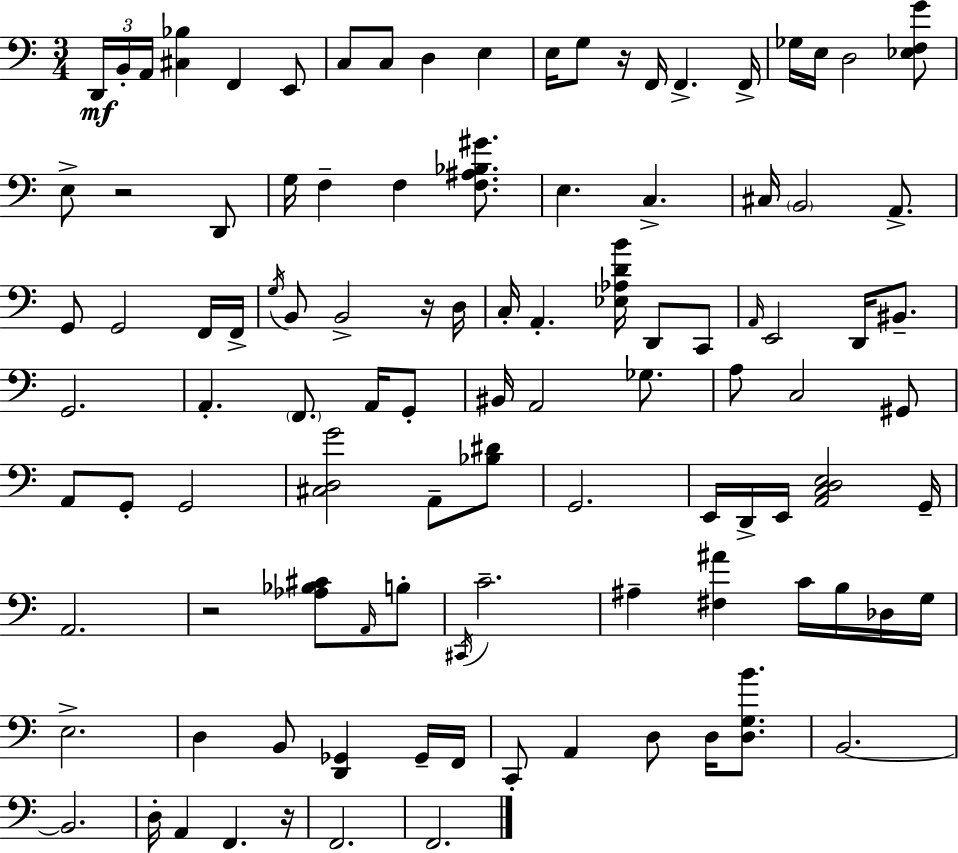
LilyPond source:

{
  \clef bass
  \numericTimeSignature
  \time 3/4
  \key c \major
  \tuplet 3/2 { d,16\mf b,16-. a,16 } <cis bes>4 f,4 e,8 | c8 c8 d4 e4 | e16 g8 r16 f,16 f,4.-> f,16-> | ges16 e16 d2 <ees f g'>8 | \break e8-> r2 d,8 | g16 f4-- f4 <f ais bes gis'>8. | e4. c4.-> | cis16 \parenthesize b,2 a,8.-> | \break g,8 g,2 f,16 f,16-> | \acciaccatura { g16 } b,8 b,2-> r16 d16 | c16-. a,4.-. <ees aes d' b'>16 d,8 c,8 | \grace { a,16 } e,2 d,16 bis,8.-- | \break g,2. | a,4.-. \parenthesize f,8. a,16 g,8-. | bis,16 a,2 ges8. | a8 c2 gis,8 | \break a,8 g,8-. g,2 | <cis d g'>2 a,8-- <bes dis'>8 | g,2. | e,16 d,16-> e,16 <a, c d e>2 g,16-- | \break a,2. | r2 <aes bes cis'>8 \grace { a,16 } b8-. | \acciaccatura { cis,16 } c'2.-- | ais4-- <fis ais'>4 c'16 b16 des16 g16 | \break e2.-> | d4 b,8 <d, ges,>4 ges,16-- f,16 | c,8-. a,4 d8 d16 <d g b'>8. | b,2.~ | \break b,2. | d16-. a,4 f,4. r16 | f,2. | f,2. | \break \bar "|."
}